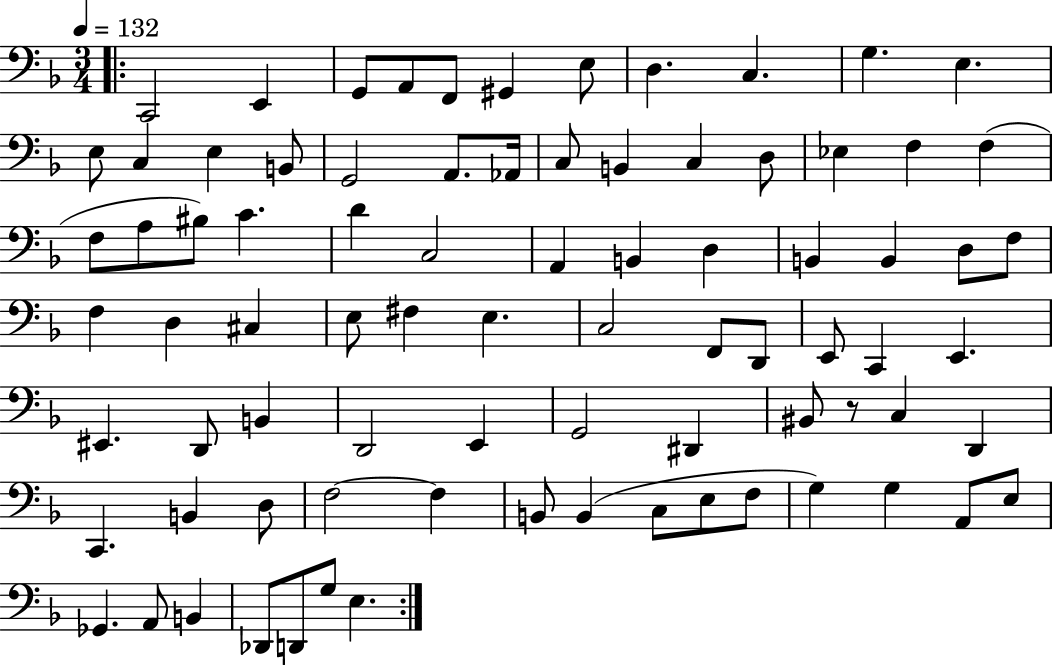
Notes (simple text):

C2/h E2/q G2/e A2/e F2/e G#2/q E3/e D3/q. C3/q. G3/q. E3/q. E3/e C3/q E3/q B2/e G2/h A2/e. Ab2/s C3/e B2/q C3/q D3/e Eb3/q F3/q F3/q F3/e A3/e B#3/e C4/q. D4/q C3/h A2/q B2/q D3/q B2/q B2/q D3/e F3/e F3/q D3/q C#3/q E3/e F#3/q E3/q. C3/h F2/e D2/e E2/e C2/q E2/q. E#2/q. D2/e B2/q D2/h E2/q G2/h D#2/q B#2/e R/e C3/q D2/q C2/q. B2/q D3/e F3/h F3/q B2/e B2/q C3/e E3/e F3/e G3/q G3/q A2/e E3/e Gb2/q. A2/e B2/q Db2/e D2/e G3/e E3/q.